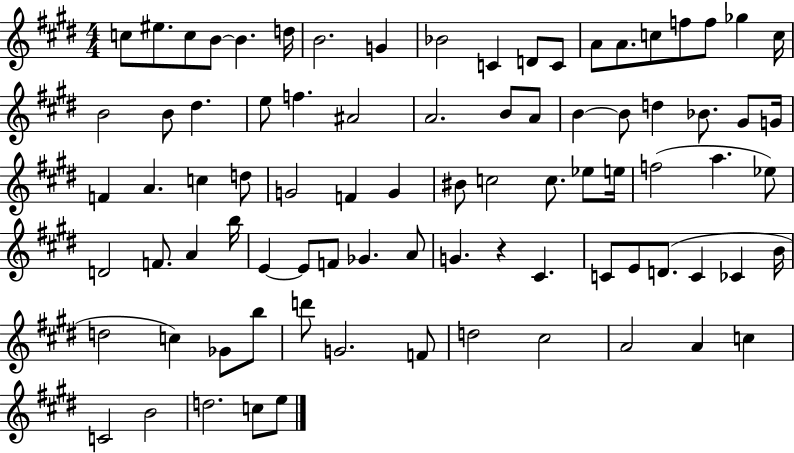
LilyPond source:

{
  \clef treble
  \numericTimeSignature
  \time 4/4
  \key e \major
  c''8 eis''8. c''8 b'8~ b'4. d''16 | b'2. g'4 | bes'2 c'4 d'8 c'8 | a'8 a'8. c''8 f''8 f''8 ges''4 c''16 | \break b'2 b'8 dis''4. | e''8 f''4. ais'2 | a'2. b'8 a'8 | b'4~ b'8 d''4 bes'8. gis'8 g'16 | \break f'4 a'4. c''4 d''8 | g'2 f'4 g'4 | bis'8 c''2 c''8. ees''8 e''16 | f''2( a''4. ees''8) | \break d'2 f'8. a'4 b''16 | e'4~ e'8 f'8 ges'4. a'8 | g'4. r4 cis'4. | c'8 e'8 d'8.( c'4 ces'4 b'16 | \break d''2 c''4) ges'8 b''8 | d'''8 g'2. f'8 | d''2 cis''2 | a'2 a'4 c''4 | \break c'2 b'2 | d''2. c''8 e''8 | \bar "|."
}